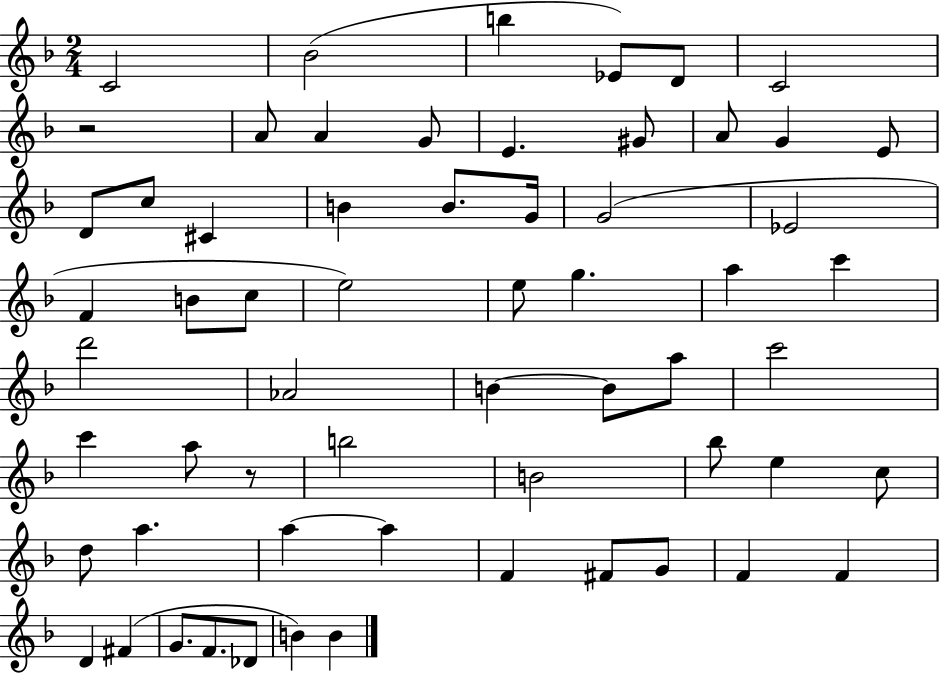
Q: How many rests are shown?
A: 2